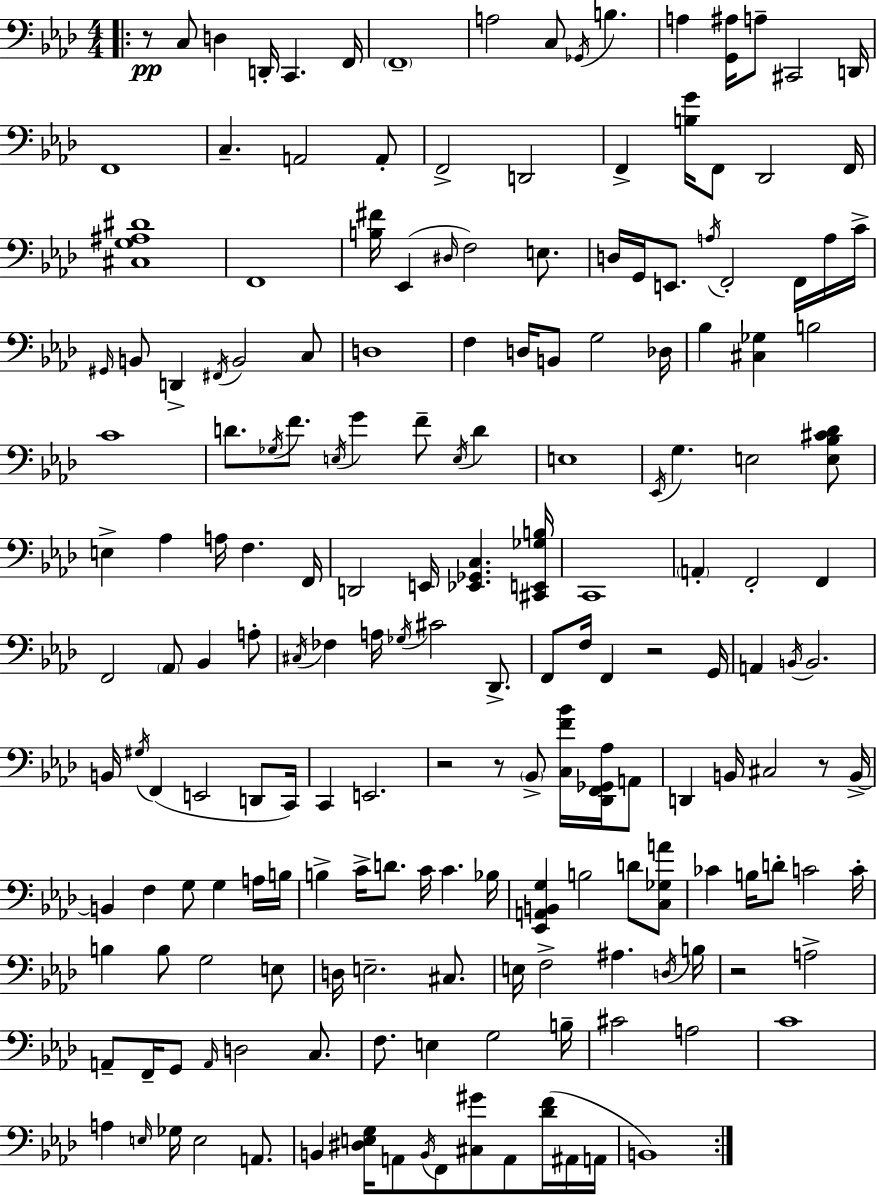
X:1
T:
M:4/4
L:1/8
K:Ab clef=bass
|: !pp!z C, =D,2 .=D,,/2 C,,3 F,,/2 | !tenuto!F,,8 | =A,4 C, {/_G,,/2} =B,3 | =A,2 [G,,^A,]/2 !tenuto!=A, ^C,,4 =D,,/2 |
F,,8 | !tenuto!C,3 =A,,4 .=A,, | !accent!F,,4 =D,,4 | !accent!F,,2 [=B,G]/2 F,, D,,4 F,,/2 |
[^C,G,^A,^D]8 | F,,8 | [=B,^F]/2 (E,,2 {^D,/2} =F,4) =E,3/2 | =D,/2 G,,/2 =E,,3/2 {/=A,/2} .F,,4 F,,/2 =A,/2 !accent!C/2 |
{^G,,/2} =B,, !accent!=D,,2 {/^F,,/2} =B,,4 C, | =D,8 | F,2 =D,/2 =B,, G,4 _D,/2 | B,2 [^C,_G,]2 =B,4 |
C8 | =D3/2 {/_G,/2} F3/2 {/=E,/2} =G2 !tenuto!F {/=E,/2} =D2 | =E,8 | {/E,,/2} G,3 =E,4 [=E,B,^CD] |
!accent!=E,2 A,2 =A,/2 F,3 F,,/2 | =D,,4 =E,,/2 [_E,,_G,,C,]3 [^C,,=E,,_G,=B,]/2 | C,,8 | .=A,,2 .F,,4 F,,2 |
F,,4 A,, B,,2 .=A, | {/^C,/2} _F,2 =A,/2 {/_G,/2} ^C4 !accent!D,,3/2 | F,, F,/2 F,,2 z4 G,,/2 | =A,,2 {/=B,,/2} =B,,6 |
=B,,/2 {/^G,/2} (F,,2 =E,,4 =D,, C,,/2) | C,,2 =E,,6 | z4 z !accent!B,, [C,FB]/2 [D,,F,,_G,,A,]/2 =A,, | =D,,2 =B,,/2 ^C,4 z !accent!=B,,/2- |
=B,,2 F,2 G, G,2 =A,/2 =B,/2 | !accent!=B,2 !accent!C/2 =D3/2 C/2 C3 _B,/2 | [E,,=A,,=B,,G,]2 =B,4 =D [C,_G,=A] | _C2 =B,/2 .=D =C4 .=C/2 |
=B,2 =B, G,4 =E, | =D,/2 !tenuto!=E,6 ^C,3/2 | =E,/2 !accent!F,4 ^A,3 {/=D,/2} =B,/2 | z4 !accent!=A,4 |
!tenuto!=A,, !tenuto!F,,/2 G,, {=A,,/2} =D,4 C,3/2 | F,3/2 =E,2 G,4 !tenuto!=B,/2 | ^C4 =A,4 | C8 |
=A,2 {=E,/2} _G,/2 =E,4 =A,,3/2 | =B,,2 [^D,=E,G,]/2 =A,, {/=B,,/2} F,, [^C,^G] =A,, ([_DF]/2 ^A,,/2 =A,,/2 | =B,,8) :|